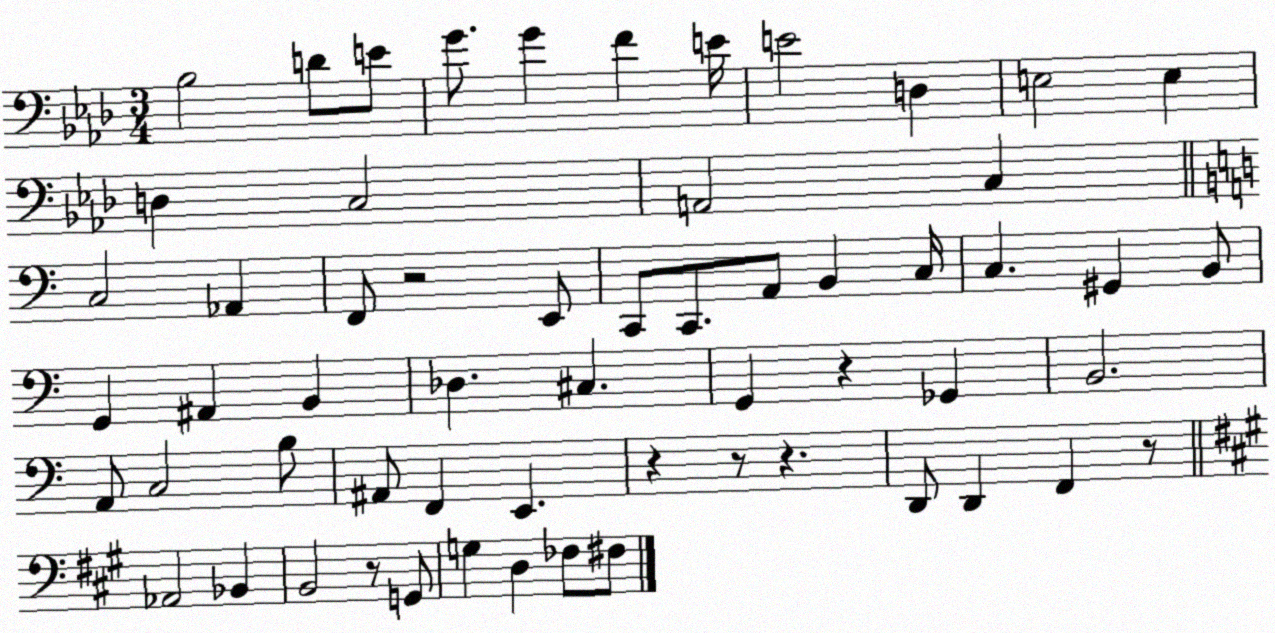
X:1
T:
M:3/4
L:1/8
K:Ab clef=bass
B,4 =D =E | G3/2 G2 F2 =E/2 | =E4 =D,2 | =E,4 =E,2 |
=D,2 C,4 | =A,,4 C,2 ||
K:C clef=bass
C,4 _A,,2 | F,, z4 E,, | C,, C,,3/2 A,, B,,2 C,/2 | C,3 ^G,,2 B,, |
G,,2 ^A,,2 B,,2 | _D,3 ^C,3 | G,,2 z2 _G,,2 | B,,6 |
A,, C,4 B, | ^A,, F,,2 E,,3 | z2 z z3 | D,, D,,2 F,,2 z ||
K:A clef=bass
_A,,4 _B,,2 | B,,4 z =G,, | =G,2 D,2 _F, ^F, |]